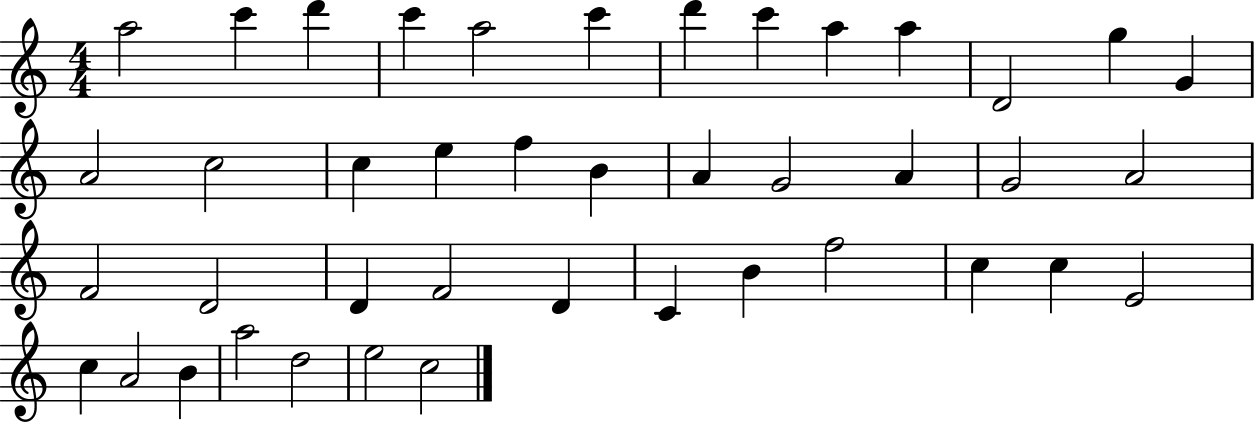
X:1
T:
M:4/4
L:1/8
K:C
a4 c'2 d'2 | c'2 a4 c'2 | d'2 c'2 a2 a2 | D4 g2 G2 |
A4 c4 | c2 e2 f2 B2 | A2 G4 A2 | G4 A4 |
F4 D4 | D2 F4 D2 | C2 B2 f4 | c2 c2 E4 |
c2 A4 B2 | a4 d4 | e4 c4 |]